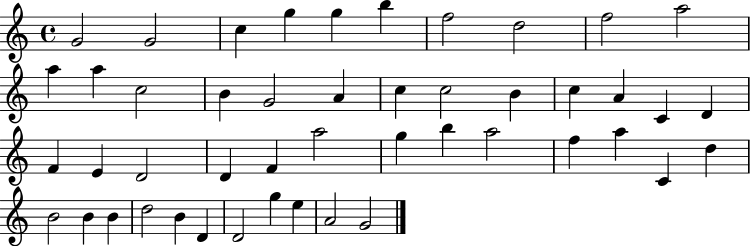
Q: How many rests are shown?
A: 0